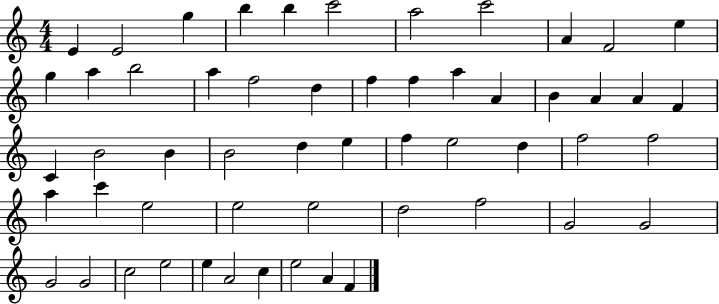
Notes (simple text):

E4/q E4/h G5/q B5/q B5/q C6/h A5/h C6/h A4/q F4/h E5/q G5/q A5/q B5/h A5/q F5/h D5/q F5/q F5/q A5/q A4/q B4/q A4/q A4/q F4/q C4/q B4/h B4/q B4/h D5/q E5/q F5/q E5/h D5/q F5/h F5/h A5/q C6/q E5/h E5/h E5/h D5/h F5/h G4/h G4/h G4/h G4/h C5/h E5/h E5/q A4/h C5/q E5/h A4/q F4/q